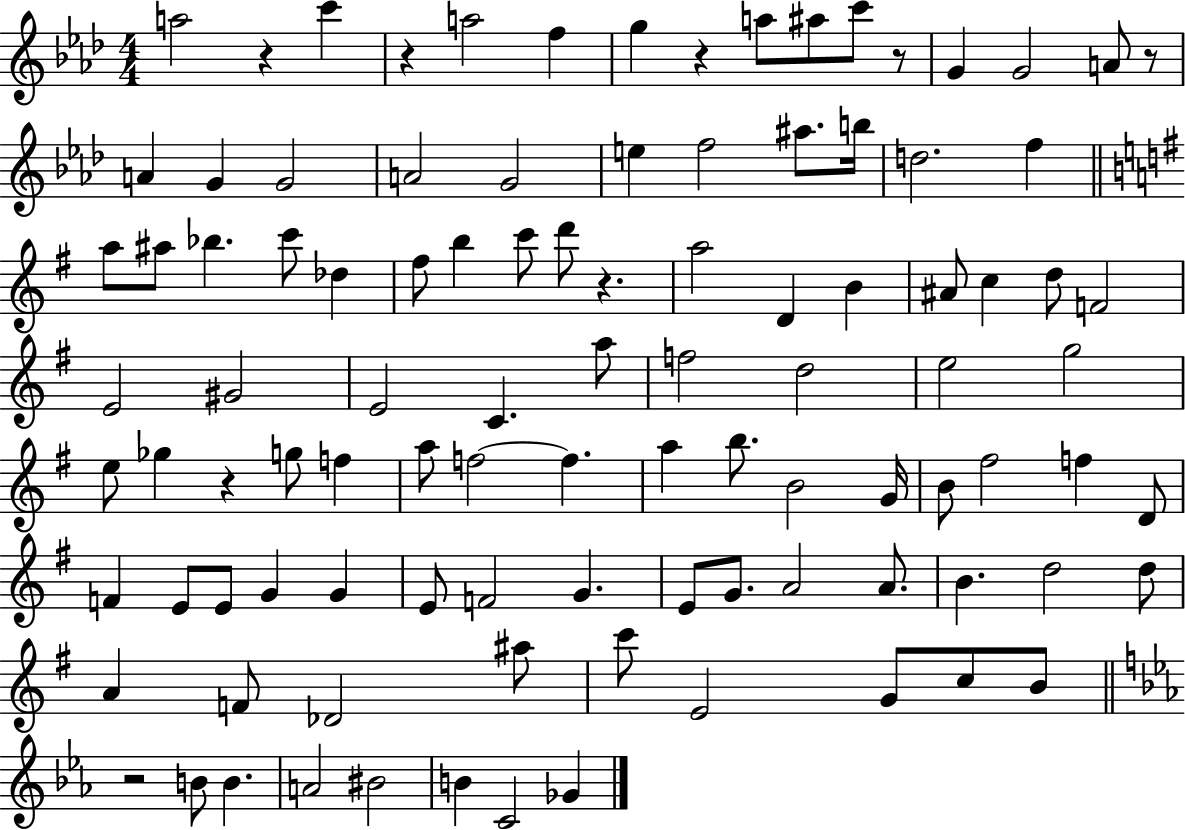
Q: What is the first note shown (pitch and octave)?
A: A5